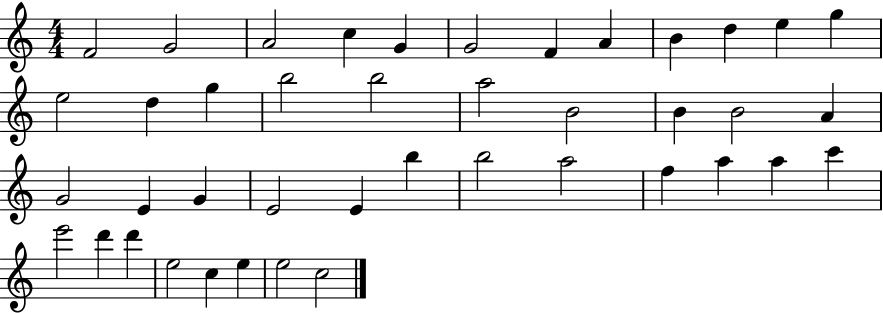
F4/h G4/h A4/h C5/q G4/q G4/h F4/q A4/q B4/q D5/q E5/q G5/q E5/h D5/q G5/q B5/h B5/h A5/h B4/h B4/q B4/h A4/q G4/h E4/q G4/q E4/h E4/q B5/q B5/h A5/h F5/q A5/q A5/q C6/q E6/h D6/q D6/q E5/h C5/q E5/q E5/h C5/h